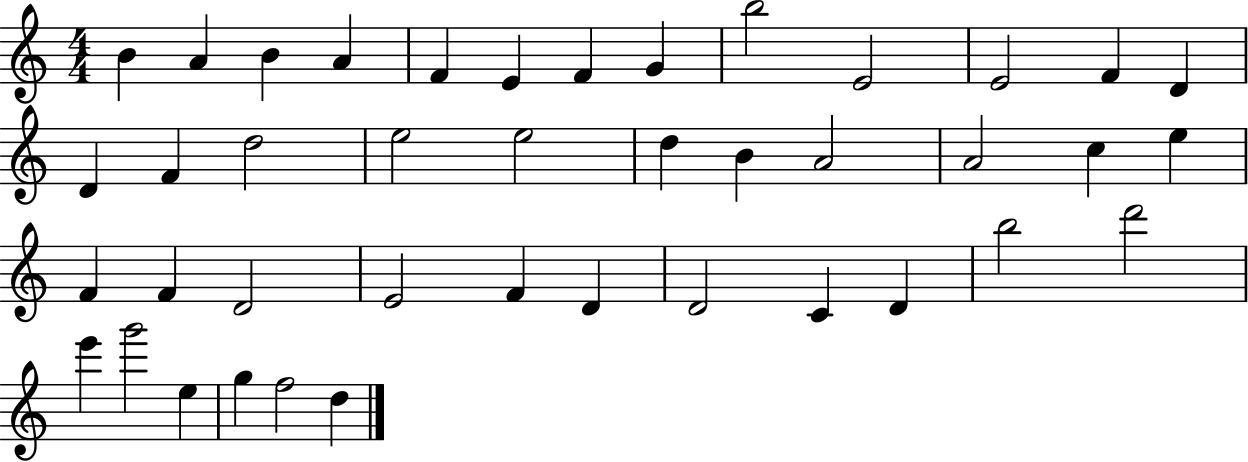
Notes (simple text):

B4/q A4/q B4/q A4/q F4/q E4/q F4/q G4/q B5/h E4/h E4/h F4/q D4/q D4/q F4/q D5/h E5/h E5/h D5/q B4/q A4/h A4/h C5/q E5/q F4/q F4/q D4/h E4/h F4/q D4/q D4/h C4/q D4/q B5/h D6/h E6/q G6/h E5/q G5/q F5/h D5/q